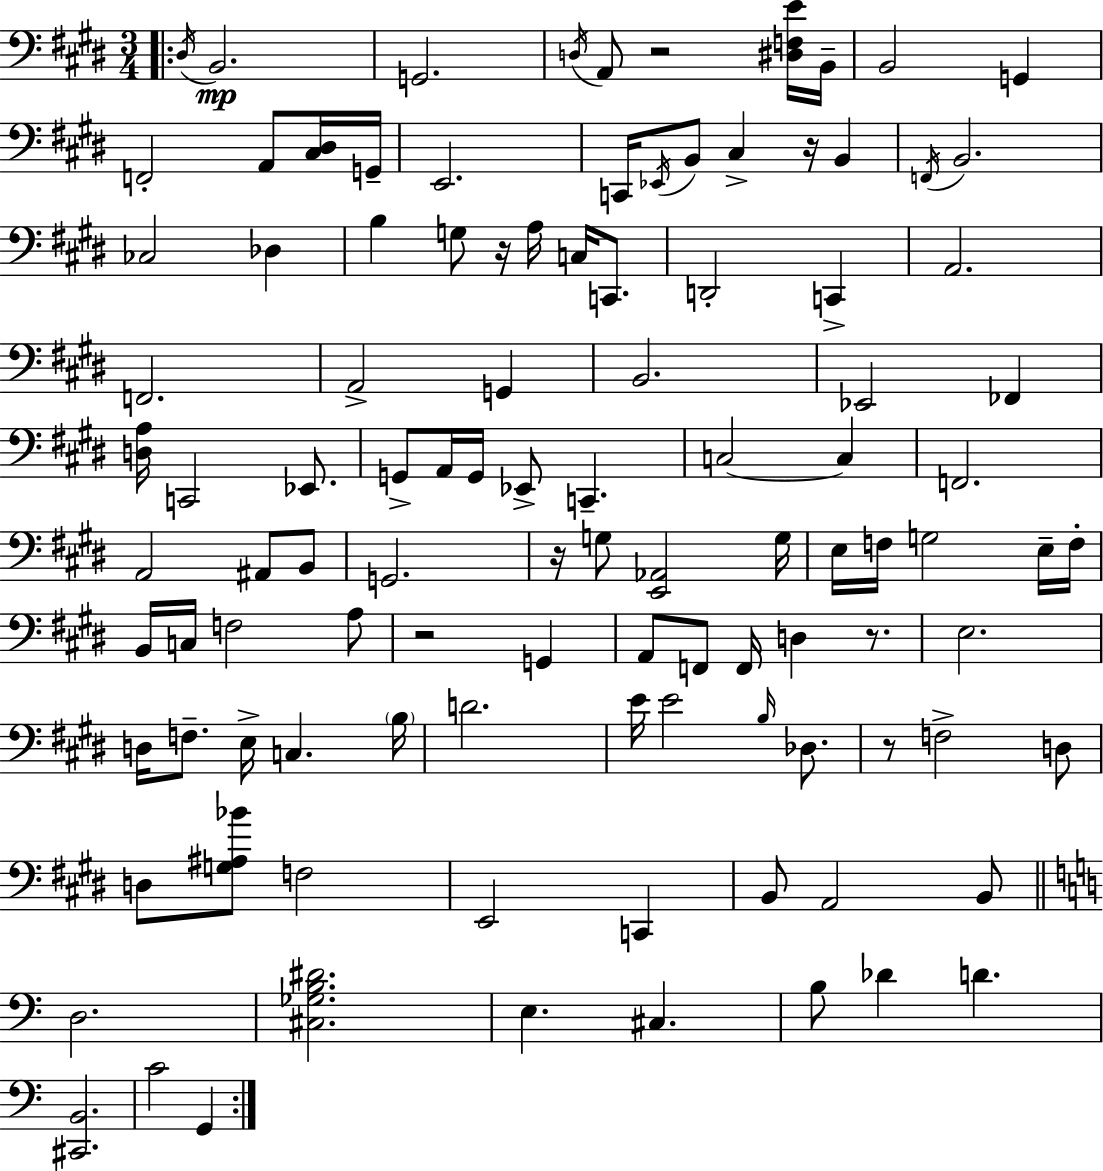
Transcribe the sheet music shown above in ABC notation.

X:1
T:
M:3/4
L:1/8
K:E clef=bass
|: {/D,/2} !mp!B,,6 | =G,,6 | {/=D,/2} A,, z4 [^D,=F,E]/2 !tenuto!B,,/2 | B,,4 =G,,2 |
.=F,,4 A,, [C,D,]/2 !tenuto!=G,,/2 | E,,6 | =C,,/2 {/_E,,/2} B,, !accent!^C,2 z/2 B,,2 | {/=F,,/2} B,,6 |
_C,4 _D,2 | B,2 =G, z/2 A,/2 =C,/2 =C,,3/2 | .=D,,4 !accent!=C,,2 | A,,6 |
=F,,6 | !accent!A,,4 =G,,2 | B,,6 | _E,,4 _F,,2 |
[=D,A,]/2 =C,,4 _E,,3/2 | !accent!=G,, A,,/2 =G,,/2 !accent!_E,, !tenuto!=C,,3 | =C,4- =C,2 | =F,,6 |
A,,4 ^A,, B,, | =G,,6 | z/2 =G, [E,,_A,,]4 =G,/2 | E,/2 =F,/2 =G,4 !tenuto!E,/2 .=F,/2 |
B,,/2 =C,/2 =F,4 A, | z4 =G,,2 | A,, =F,, =F,,/2 =D,2 z3/2 | E,6 |
=D,/2 !tenuto!=F,3/2 !accent!E,/2 =C,3 B,/2 | =D6 | E/2 E4 {B,/2} _D,3/2 | z !accent!=F,4 =D, |
=D, [=G,^A,_B] =F,4 | E,,4 =C,,2 | B,, A,,4 B,, ||
K:Am clef=bass
D,6 | [^C,_G,B,^D]6 | E,3 ^C,3 | B, _D2 =D3 |
[^C,,B,,]6 | C4 G,,2 :|